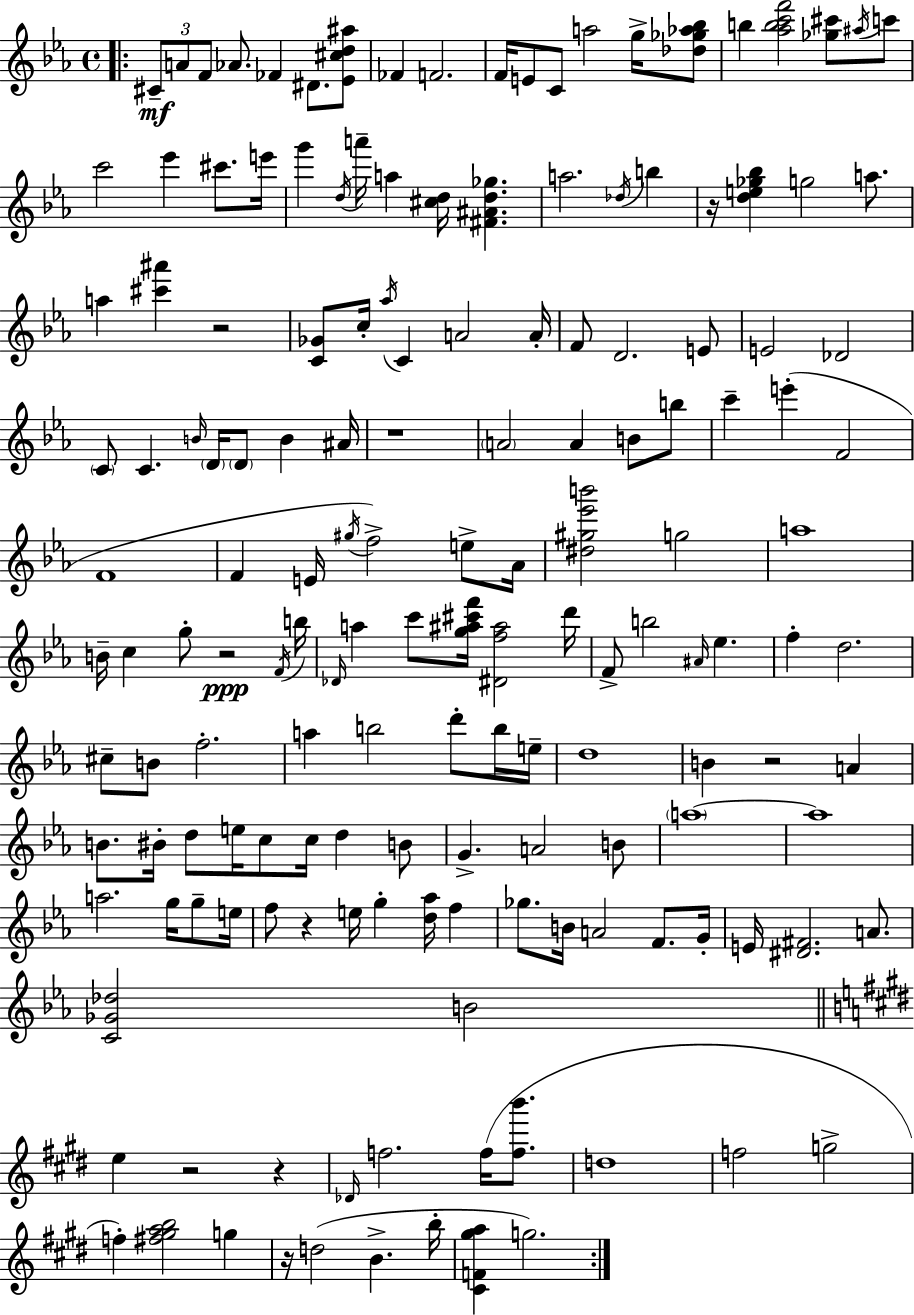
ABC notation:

X:1
T:
M:C
L:1/8
K:Cm
|: (3!mf!!tenuto!^C =A F _A3/2 _F2 ^D3/2 [E^c=d^a] | _F2 =F6 | F/2 =E C =a4 !accent!g/2 [_d_g_ab] | =b2 [a=bc'f']4 [_g^c'] {/^a/2} =c' |
c'4 e'2 ^c'3/2 =e'/2 | g'2 {/d/2} !tenuto!=a'/2 =a2 [^cd]/2 [^F^Ad_g]3 | =a6 {/_d/2} =b2 | z/2 [d=e_gb]2 =g4 =a3/2 |
=a2 [^c'^a']2 z4 | [C_G] .c/2 {/a/2} C2 =A4 .=A/2 | F D6 =E | =E4 _D4 |
C C3 {=B/2} D/2 D =B2 ^A/2 | z8 | =A4 =A2 =B =b | !tenuto!c'2 (.=e'2 F4 |
F8 | F2 =E/2 {/^g/2} !accent!f4) !accent!=e A/2 | [^d^ge'=b']4 =g4 | =a8 |
!tenuto!=B/2 c2 .g !ppp!z4 {/F/2} =b/2 | {_D/2} =a2 c' [g^a^c'f']/2 [^Df^a]4 =d'/2 | !accent!F =b4 {^A/2} e3 | .f2 d6 |
!tenuto!^c =B .f6 | =a2 =b4 .d' =b/2 !tenuto!=e/2 | d8 | =B2 z4 =A2 |
=B3/2 .^B/2 d =e/2 c c/2 d2 =B | !accent!G3 =A4 =B | =a8- | =a8 |
=a6 g/2 !tenuto!g =e/2 | f z2 =e/2 .g2 [da]/2 f2 | _g3/2 =B/2 =A4 F3/2 .=G/2 | =E/2 [^D^F]6 =A3/2 |
[C_G_d]4 =B4 ||
K:E
e2 z4 z2 | {_D/2} =f6 (=f/2 [=fb']3/2 | =d8 | =f4 !accent!=g4 |
.=f2) [^fgab]4 =g2 | z/2 (=d4 !accent!B3 .b/2 | [C=Fga]2 =g6) :|